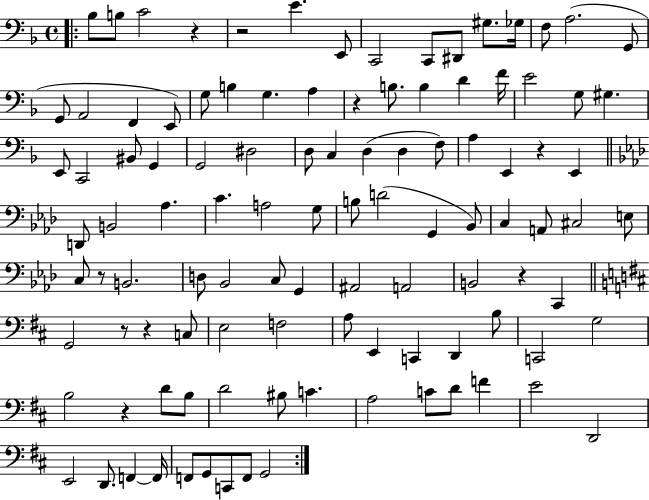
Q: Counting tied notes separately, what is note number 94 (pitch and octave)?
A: F2